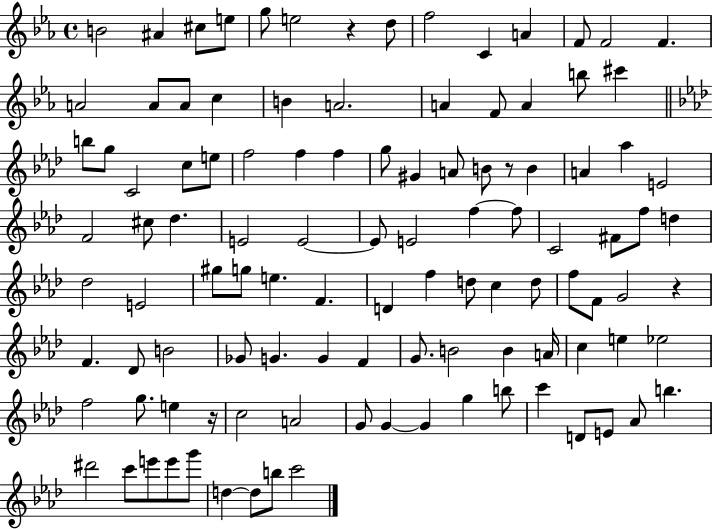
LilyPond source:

{
  \clef treble
  \time 4/4
  \defaultTimeSignature
  \key ees \major
  b'2 ais'4 cis''8 e''8 | g''8 e''2 r4 d''8 | f''2 c'4 a'4 | f'8 f'2 f'4. | \break a'2 a'8 a'8 c''4 | b'4 a'2. | a'4 f'8 a'4 b''8 cis'''4 | \bar "||" \break \key aes \major b''8 g''8 c'2 c''8 e''8 | f''2 f''4 f''4 | g''8 gis'4 a'8 b'8 r8 b'4 | a'4 aes''4 e'2 | \break f'2 cis''8 des''4. | e'2 e'2~ | e'8 e'2 f''4~ f''8 | c'2 fis'8 f''8 d''4 | \break des''2 e'2 | gis''8 g''8 e''4. f'4. | d'4 f''4 d''8 c''4 d''8 | f''8 f'8 g'2 r4 | \break f'4. des'8 b'2 | ges'8 g'4. g'4 f'4 | g'8. b'2 b'4 a'16 | c''4 e''4 ees''2 | \break f''2 g''8. e''4 r16 | c''2 a'2 | g'8 g'4~ g'4 g''4 b''8 | c'''4 d'8 e'8 aes'8 b''4. | \break dis'''2 c'''8 e'''8 e'''8 g'''8 | d''4~ d''8 b''8 c'''2 | \bar "|."
}